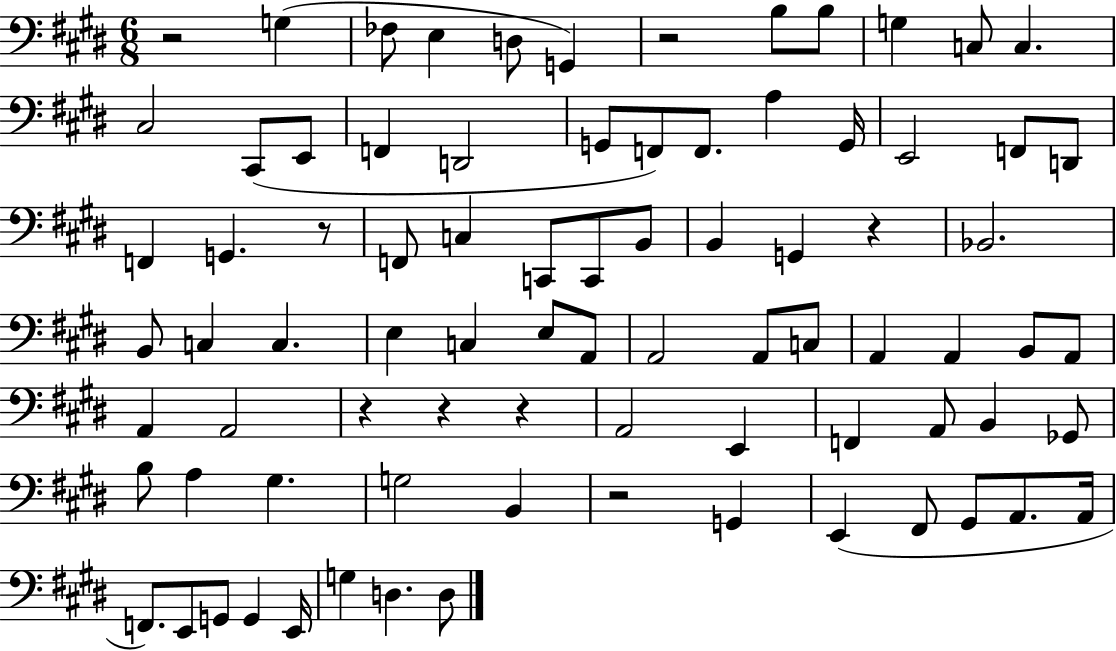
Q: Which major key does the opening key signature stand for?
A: E major